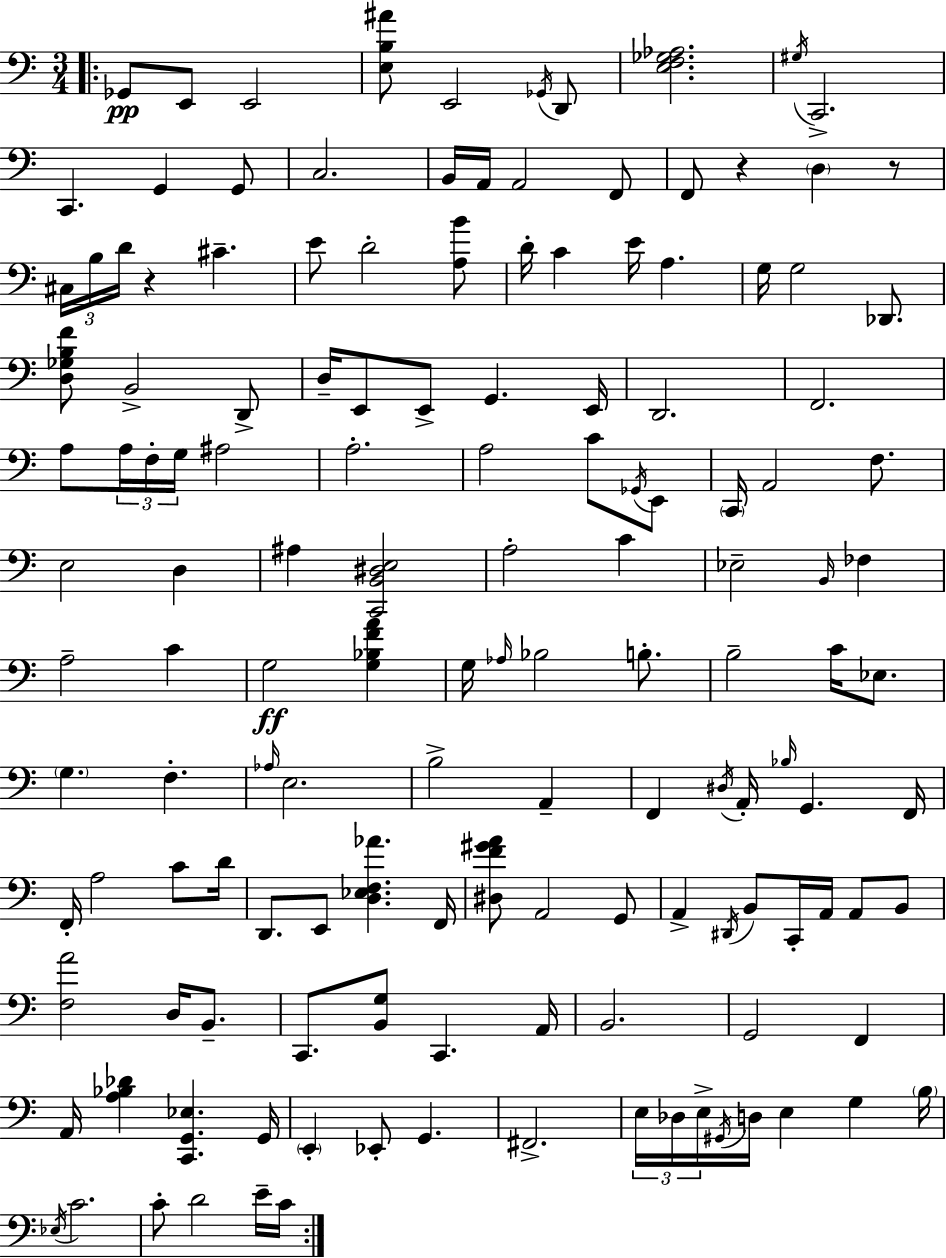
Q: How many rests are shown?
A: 3